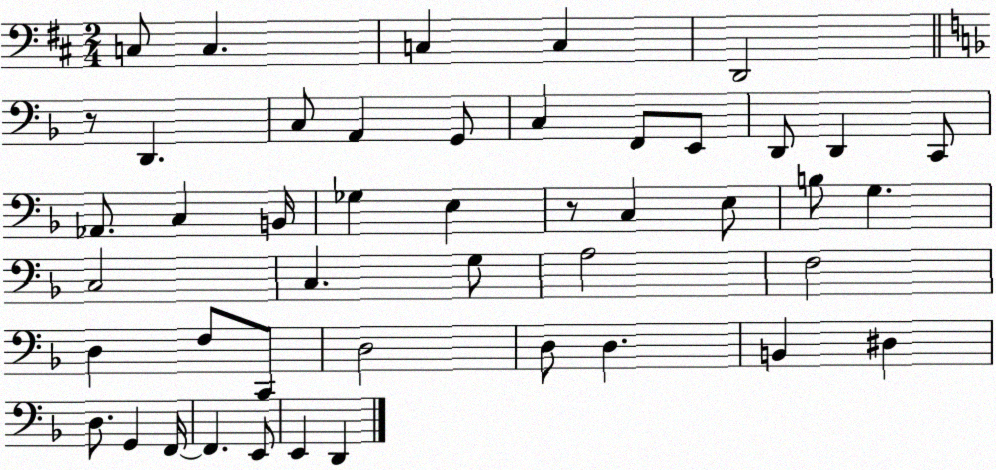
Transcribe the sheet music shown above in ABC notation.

X:1
T:
M:2/4
L:1/8
K:D clef=bass
=C, =C,3 | =C,2 =C,2 | D,,4 ||
K:F clef=bass
z D,,3 | C, A,,2 G,, | C,2 F,, E,, | D,, D,,2 C,, |
_A,,3/2 C,2 =B,,/2 | _G,2 E,2 | z C,2 E, | =B, G,3 |
C,4 | C,3 G, | A,4 | F,4 |
D,2 F, C,, | D,4 | D, D,3 | =B,,2 ^D,2 |
D,3/2 G,,2 F,,/2- | F,,3 E,, | E,,2 D,,2 |]